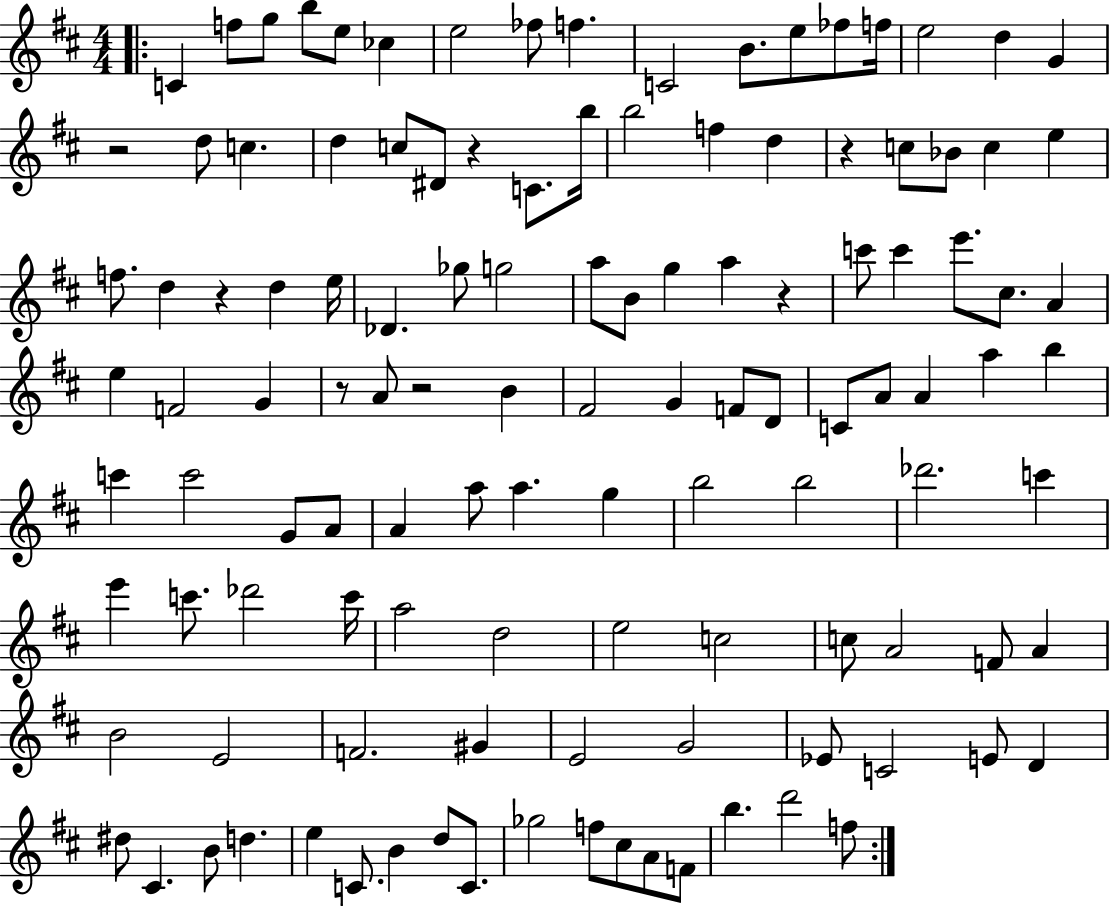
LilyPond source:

{
  \clef treble
  \numericTimeSignature
  \time 4/4
  \key d \major
  \repeat volta 2 { \bar ".|:" c'4 f''8 g''8 b''8 e''8 ces''4 | e''2 fes''8 f''4. | c'2 b'8. e''8 fes''8 f''16 | e''2 d''4 g'4 | \break r2 d''8 c''4. | d''4 c''8 dis'8 r4 c'8. b''16 | b''2 f''4 d''4 | r4 c''8 bes'8 c''4 e''4 | \break f''8. d''4 r4 d''4 e''16 | des'4. ges''8 g''2 | a''8 b'8 g''4 a''4 r4 | c'''8 c'''4 e'''8. cis''8. a'4 | \break e''4 f'2 g'4 | r8 a'8 r2 b'4 | fis'2 g'4 f'8 d'8 | c'8 a'8 a'4 a''4 b''4 | \break c'''4 c'''2 g'8 a'8 | a'4 a''8 a''4. g''4 | b''2 b''2 | des'''2. c'''4 | \break e'''4 c'''8. des'''2 c'''16 | a''2 d''2 | e''2 c''2 | c''8 a'2 f'8 a'4 | \break b'2 e'2 | f'2. gis'4 | e'2 g'2 | ees'8 c'2 e'8 d'4 | \break dis''8 cis'4. b'8 d''4. | e''4 c'8. b'4 d''8 c'8. | ges''2 f''8 cis''8 a'8 f'8 | b''4. d'''2 f''8 | \break }
}